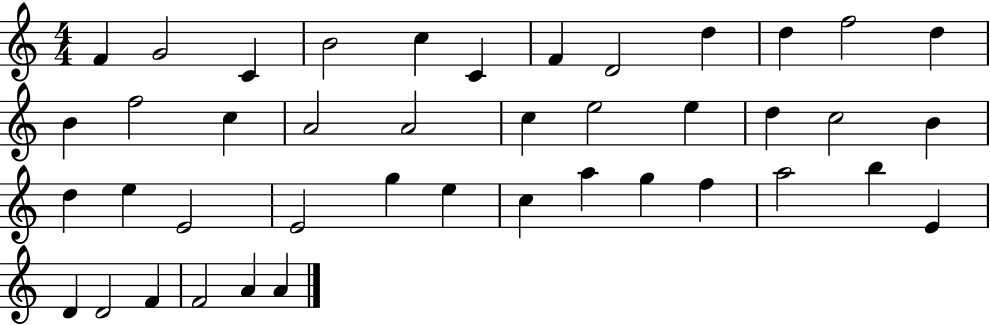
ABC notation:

X:1
T:
M:4/4
L:1/8
K:C
F2 G4 C2 | B4 c2 C2 | F2 D4 d2 | d2 f4 d2 |
B2 f4 c2 | A4 A4 | c2 e4 e2 | d2 c4 B2 |
d2 e2 E4 | E4 g2 e2 | c2 a2 g2 f2 | a4 b2 E2 |
D2 D4 F2 | F4 A2 A2 |]